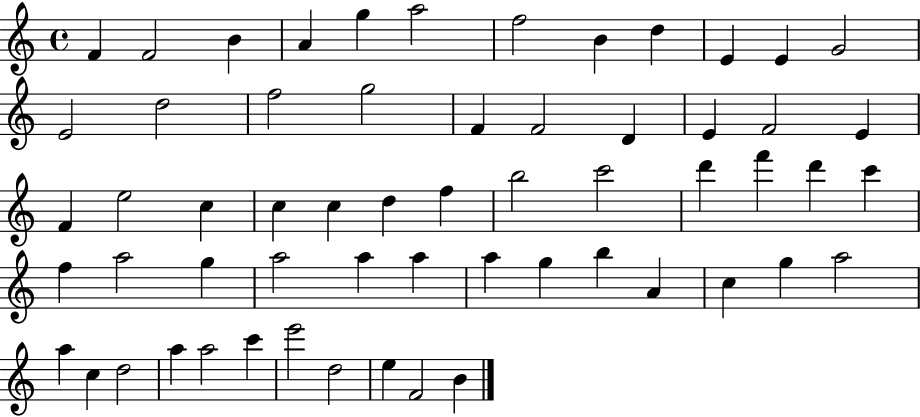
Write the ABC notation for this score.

X:1
T:
M:C
L:1/8
K:C
F2 F4 B2 | A2 g2 a4 | f4 B2 d2 | E2 E2 G4 |
E4 d4 | f4 g4 | F2 F4 D2 | E2 F4 E2 |
F2 e4 c2 | c2 c2 d2 f2 | b4 c'4 | d'2 f'2 d'2 c'2 |
f2 a4 g2 | a4 a2 a2 | a2 g2 b2 A2 | c2 g2 a4 |
a2 c2 d4 | a2 a4 c'2 | e'4 d4 | e2 F4 B2 |]